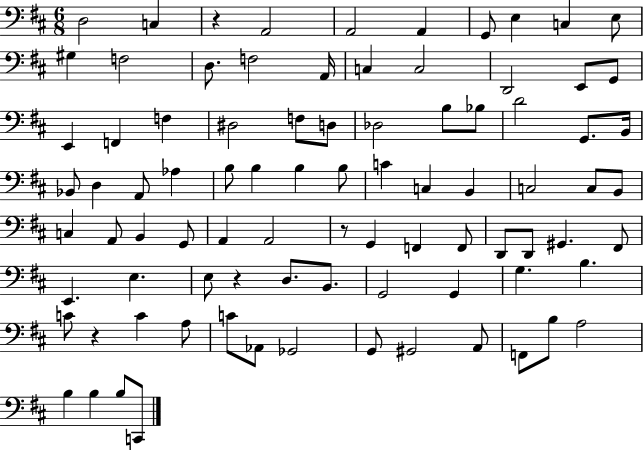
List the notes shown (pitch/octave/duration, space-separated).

D3/h C3/q R/q A2/h A2/h A2/q G2/e E3/q C3/q E3/e G#3/q F3/h D3/e. F3/h A2/s C3/q C3/h D2/h E2/e G2/e E2/q F2/q F3/q D#3/h F3/e D3/e Db3/h B3/e Bb3/e D4/h G2/e. B2/s Bb2/e D3/q A2/e Ab3/q B3/e B3/q B3/q B3/e C4/q C3/q B2/q C3/h C3/e B2/e C3/q A2/e B2/q G2/e A2/q A2/h R/e G2/q F2/q F2/e D2/e D2/e G#2/q. F#2/e E2/q. E3/q. E3/e R/q D3/e. B2/e. G2/h G2/q G3/q. B3/q. C4/e R/q C4/q A3/e C4/e Ab2/e Gb2/h G2/e G#2/h A2/e F2/e B3/e A3/h B3/q B3/q B3/e C2/e